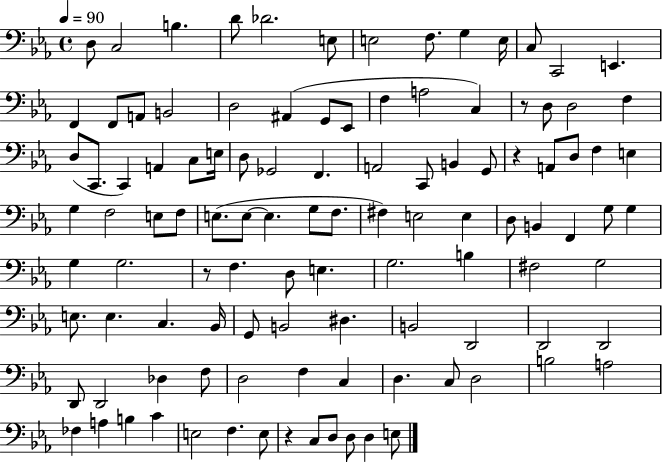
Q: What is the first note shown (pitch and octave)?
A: D3